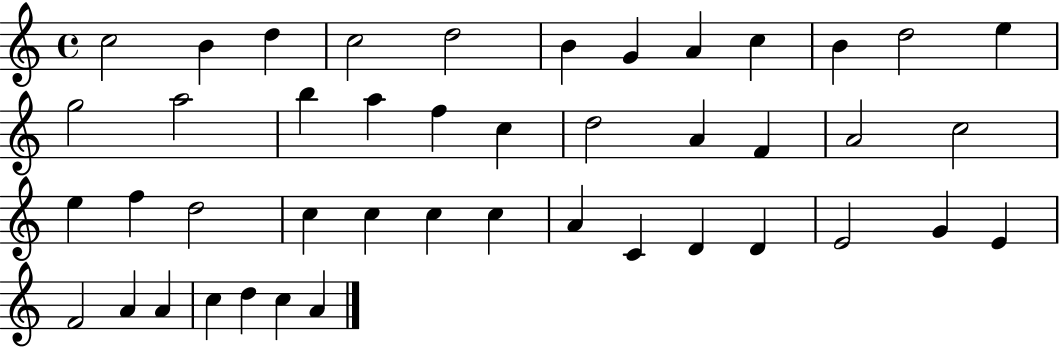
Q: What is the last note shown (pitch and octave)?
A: A4